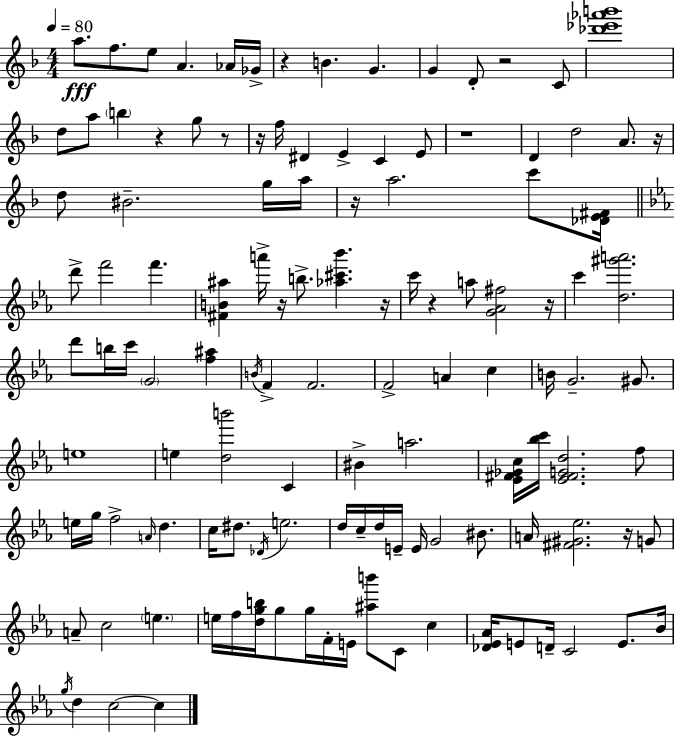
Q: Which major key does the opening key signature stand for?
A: F major